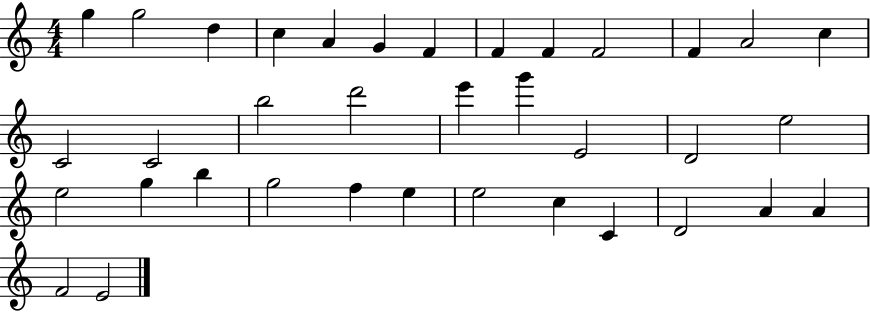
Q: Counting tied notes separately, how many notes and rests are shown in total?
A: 36